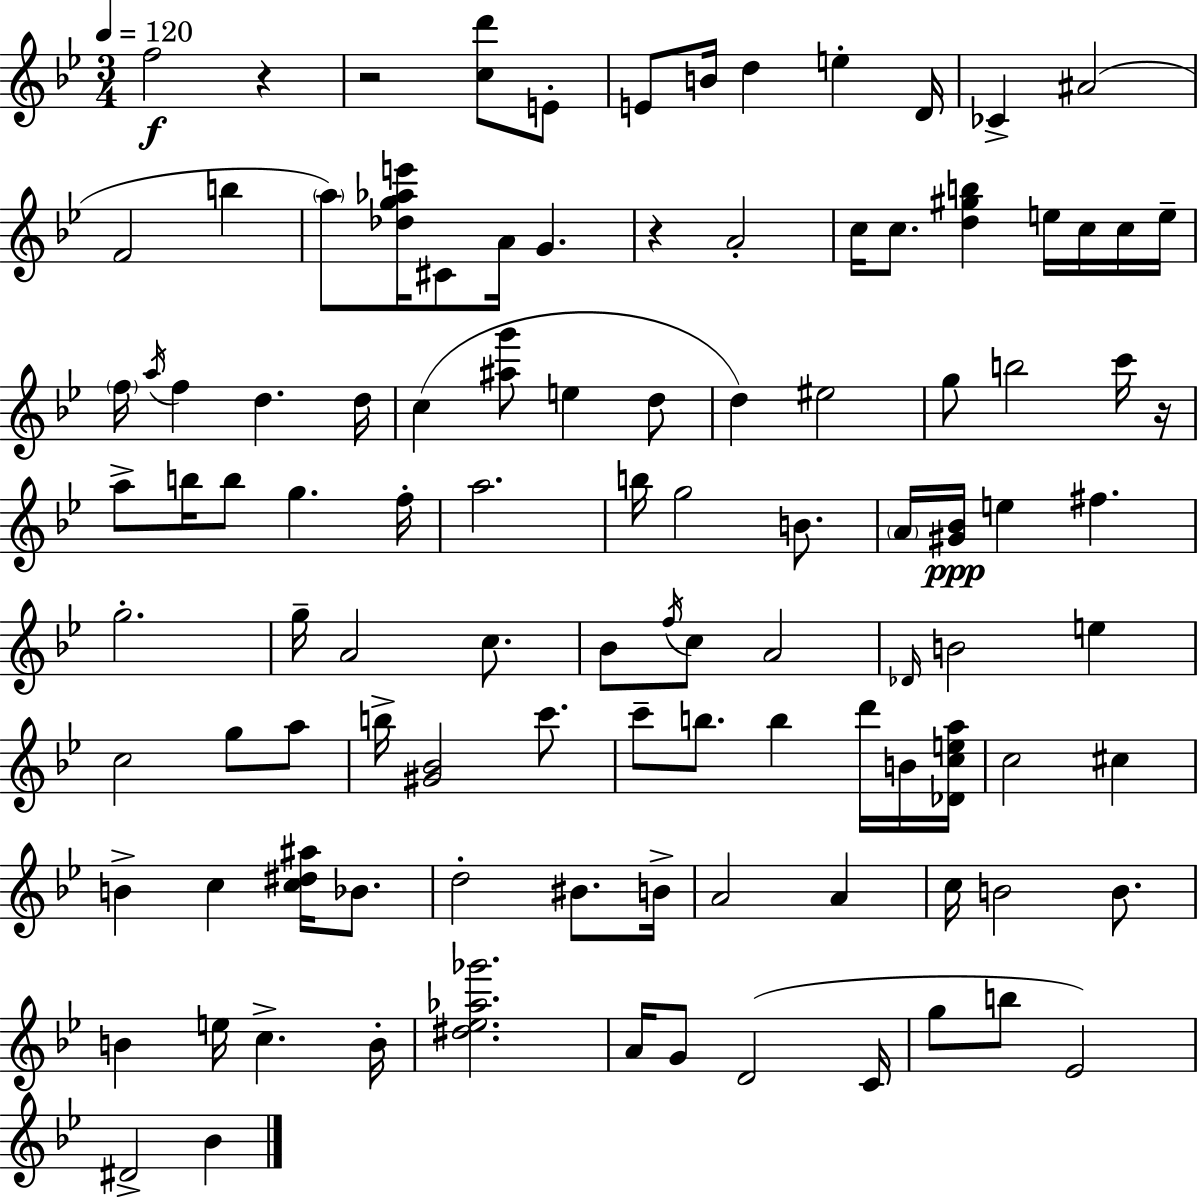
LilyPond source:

{
  \clef treble
  \numericTimeSignature
  \time 3/4
  \key g \minor
  \tempo 4 = 120
  f''2\f r4 | r2 <c'' d'''>8 e'8-. | e'8 b'16 d''4 e''4-. d'16 | ces'4-> ais'2( | \break f'2 b''4 | \parenthesize a''8) <des'' g'' aes'' e'''>16 cis'8 a'16 g'4. | r4 a'2-. | c''16 c''8. <d'' gis'' b''>4 e''16 c''16 c''16 e''16-- | \break \parenthesize f''16 \acciaccatura { a''16 } f''4 d''4. d''16 | c''4( <ais'' g'''>8 e''4 d''8 | d''4) eis''2 | g''8 b''2 c'''16 r16 | \break a''8-> b''16 b''8 g''4. f''16-. | a''2. | b''16 g''2 b'8. | \parenthesize a'16 <gis' bes'>16\ppp e''4 fis''4. | \break g''2.-. | g''16-- a'2 c''8. | bes'8 \acciaccatura { f''16 } c''8 a'2 | \grace { des'16 } b'2 e''4 | \break c''2 g''8 a''8 | b''16-> <gis' bes'>2 c'''8. | c'''8-- b''8. b''4 d'''16 b'16 <des' c'' e'' a''>16 | c''2 cis''4 | \break b'4-> c''4 <c'' dis'' ais''>16 bes'8. | d''2-. bis'8. b'16-> | a'2 a'4 | c''16 b'2 b'8. | \break b'4 e''16 c''4.-> b'16-. | <dis'' ees'' aes'' ges'''>2. | a'16 g'8 d'2( c'16 | g''8 b''8 ees'2) | \break dis'2-> bes'4 | \bar "|."
}